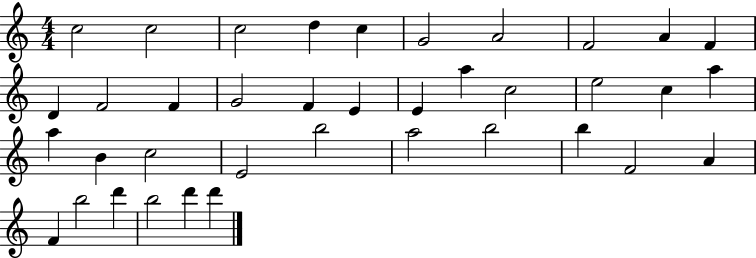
C5/h C5/h C5/h D5/q C5/q G4/h A4/h F4/h A4/q F4/q D4/q F4/h F4/q G4/h F4/q E4/q E4/q A5/q C5/h E5/h C5/q A5/q A5/q B4/q C5/h E4/h B5/h A5/h B5/h B5/q F4/h A4/q F4/q B5/h D6/q B5/h D6/q D6/q